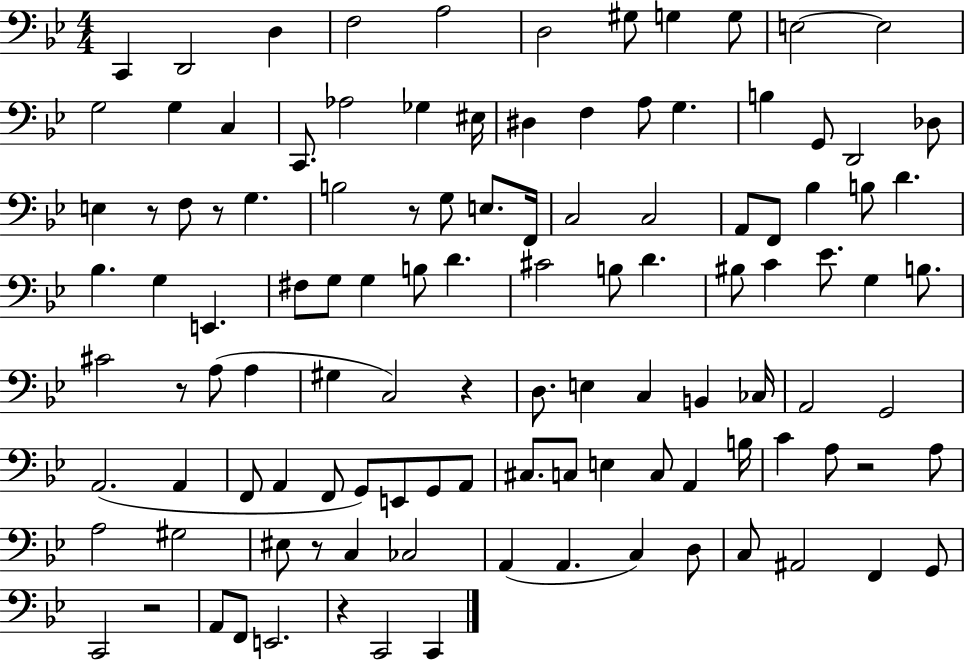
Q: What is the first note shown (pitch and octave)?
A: C2